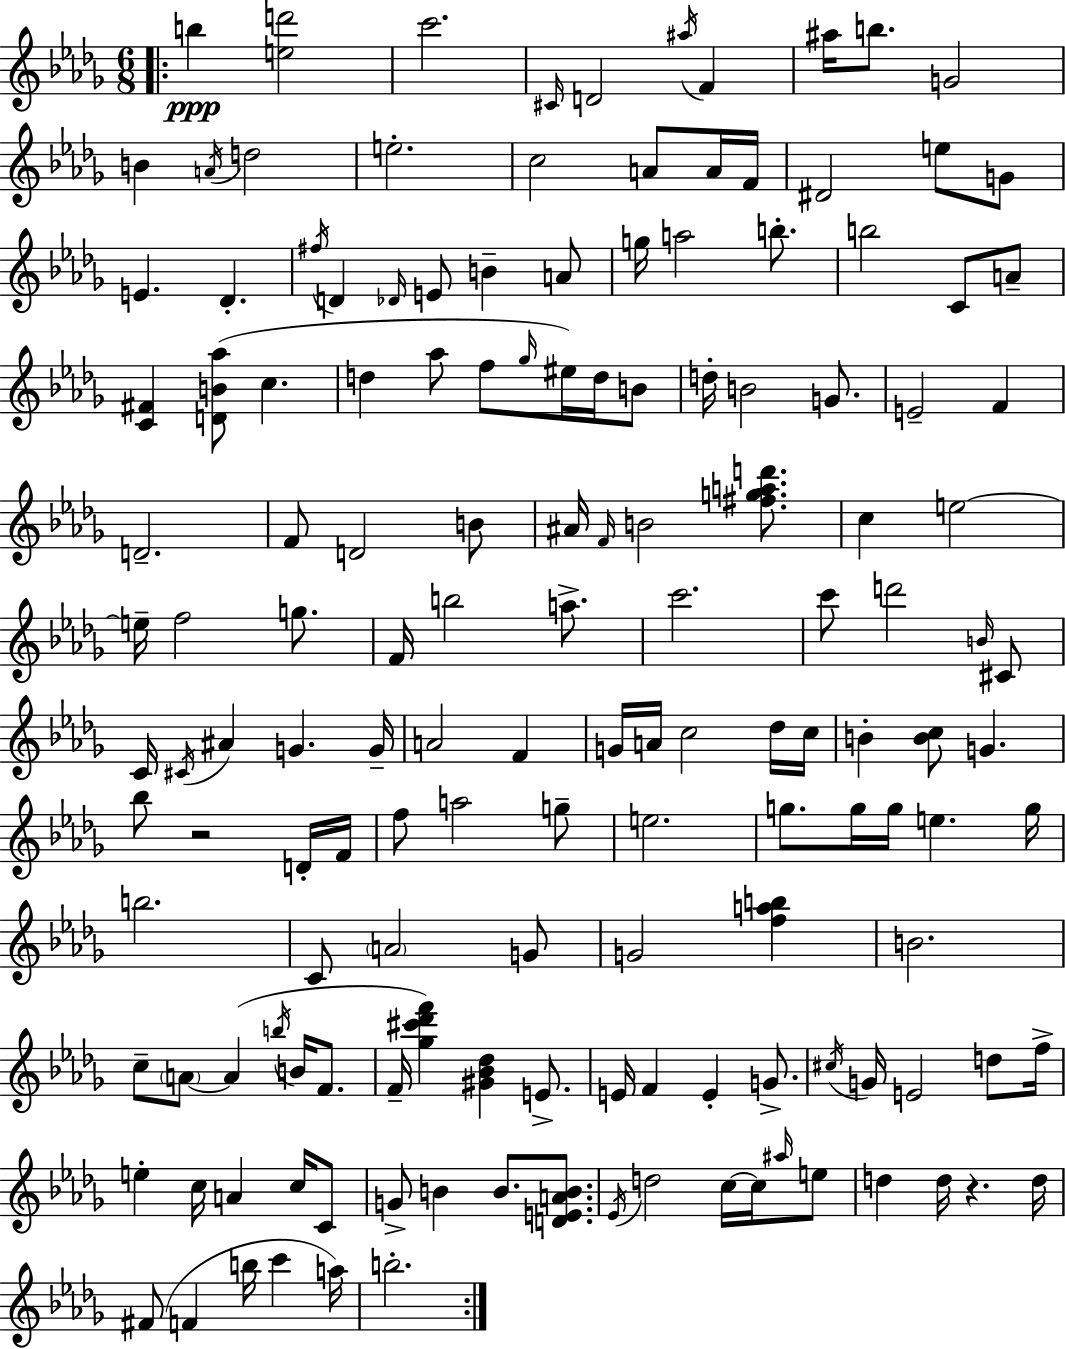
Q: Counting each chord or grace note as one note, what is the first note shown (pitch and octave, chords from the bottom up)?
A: B5